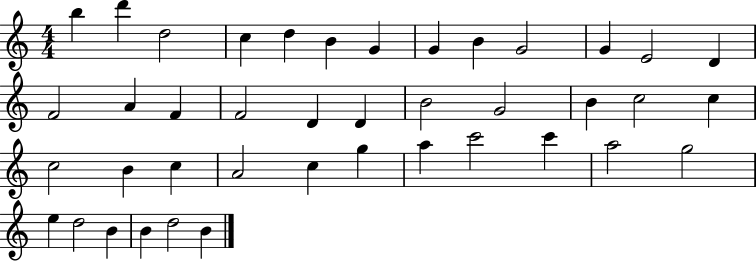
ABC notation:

X:1
T:
M:4/4
L:1/8
K:C
b2 d'2 d4 | c2 d2 B2 G2 | G2 B2 G4 | G2 E4 D2 |
F4 A2 F2 | F4 D2 D2 | B4 G4 | B2 c4 c2 |
c4 B2 c2 | A4 c2 g2 | a2 c'4 c'2 | a4 g4 |
e2 d4 B2 | B2 d4 B2 |]